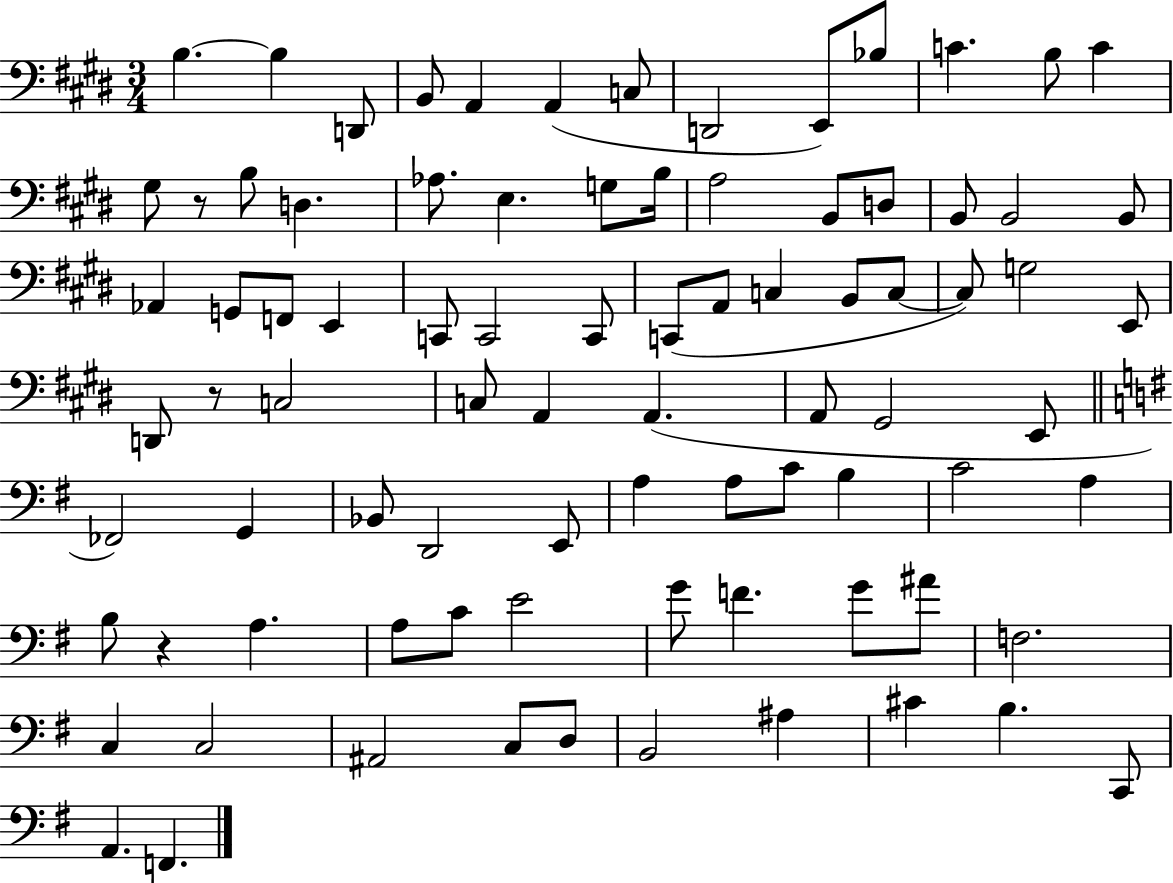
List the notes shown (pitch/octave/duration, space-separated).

B3/q. B3/q D2/e B2/e A2/q A2/q C3/e D2/h E2/e Bb3/e C4/q. B3/e C4/q G#3/e R/e B3/e D3/q. Ab3/e. E3/q. G3/e B3/s A3/h B2/e D3/e B2/e B2/h B2/e Ab2/q G2/e F2/e E2/q C2/e C2/h C2/e C2/e A2/e C3/q B2/e C3/e C3/e G3/h E2/e D2/e R/e C3/h C3/e A2/q A2/q. A2/e G#2/h E2/e Fb2/h G2/q Bb2/e D2/h E2/e A3/q A3/e C4/e B3/q C4/h A3/q B3/e R/q A3/q. A3/e C4/e E4/h G4/e F4/q. G4/e A#4/e F3/h. C3/q C3/h A#2/h C3/e D3/e B2/h A#3/q C#4/q B3/q. C2/e A2/q. F2/q.